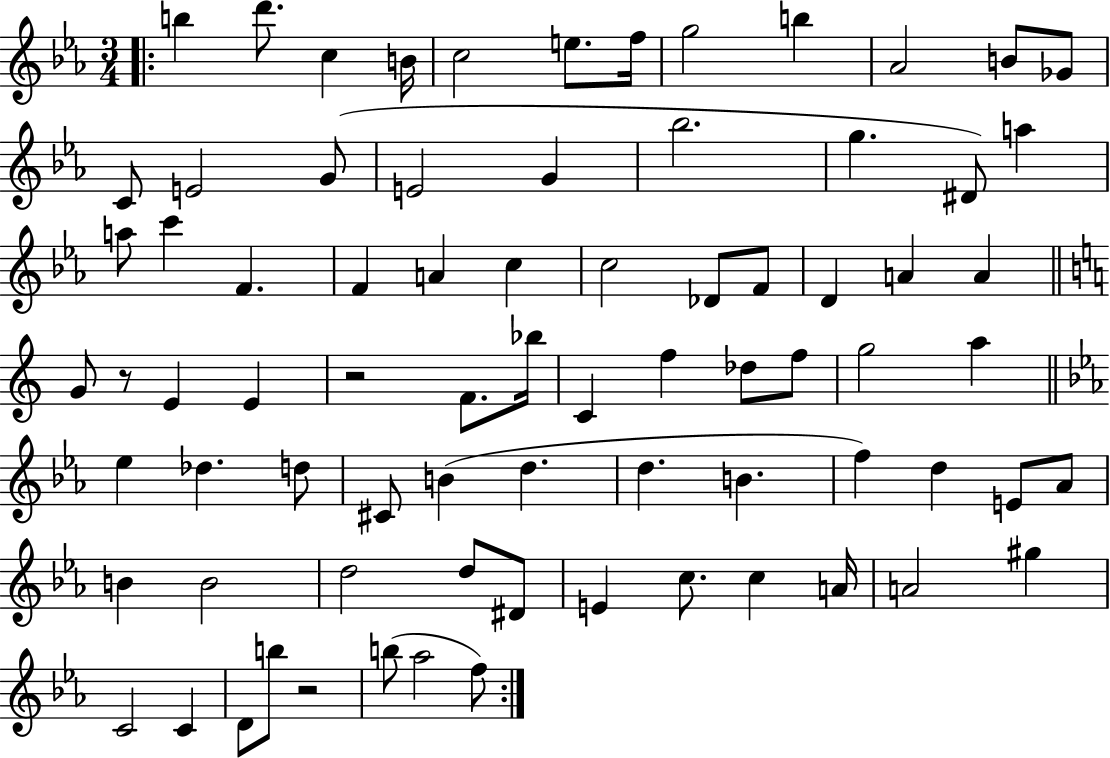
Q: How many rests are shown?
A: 3